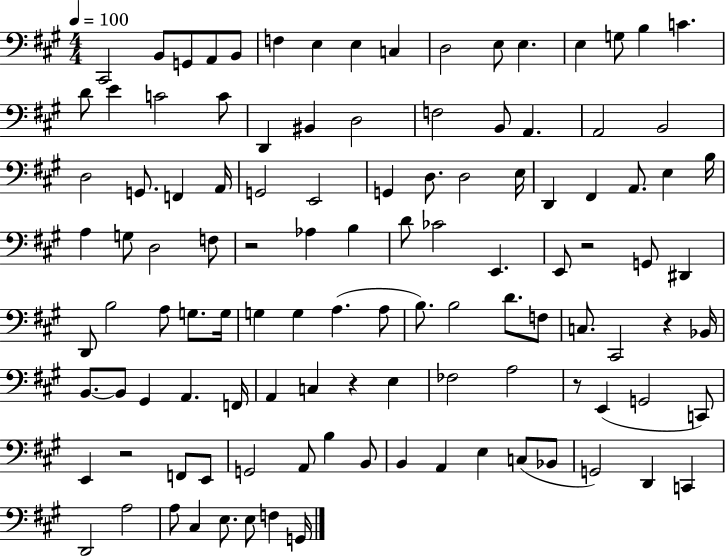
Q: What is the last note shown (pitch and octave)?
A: G2